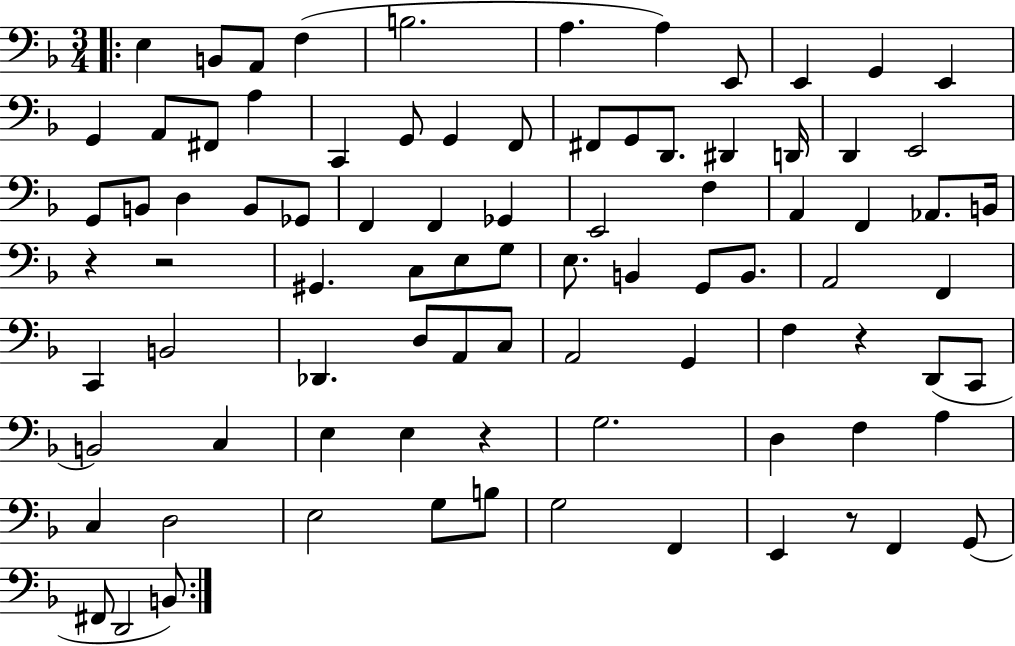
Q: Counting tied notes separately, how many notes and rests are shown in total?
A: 87